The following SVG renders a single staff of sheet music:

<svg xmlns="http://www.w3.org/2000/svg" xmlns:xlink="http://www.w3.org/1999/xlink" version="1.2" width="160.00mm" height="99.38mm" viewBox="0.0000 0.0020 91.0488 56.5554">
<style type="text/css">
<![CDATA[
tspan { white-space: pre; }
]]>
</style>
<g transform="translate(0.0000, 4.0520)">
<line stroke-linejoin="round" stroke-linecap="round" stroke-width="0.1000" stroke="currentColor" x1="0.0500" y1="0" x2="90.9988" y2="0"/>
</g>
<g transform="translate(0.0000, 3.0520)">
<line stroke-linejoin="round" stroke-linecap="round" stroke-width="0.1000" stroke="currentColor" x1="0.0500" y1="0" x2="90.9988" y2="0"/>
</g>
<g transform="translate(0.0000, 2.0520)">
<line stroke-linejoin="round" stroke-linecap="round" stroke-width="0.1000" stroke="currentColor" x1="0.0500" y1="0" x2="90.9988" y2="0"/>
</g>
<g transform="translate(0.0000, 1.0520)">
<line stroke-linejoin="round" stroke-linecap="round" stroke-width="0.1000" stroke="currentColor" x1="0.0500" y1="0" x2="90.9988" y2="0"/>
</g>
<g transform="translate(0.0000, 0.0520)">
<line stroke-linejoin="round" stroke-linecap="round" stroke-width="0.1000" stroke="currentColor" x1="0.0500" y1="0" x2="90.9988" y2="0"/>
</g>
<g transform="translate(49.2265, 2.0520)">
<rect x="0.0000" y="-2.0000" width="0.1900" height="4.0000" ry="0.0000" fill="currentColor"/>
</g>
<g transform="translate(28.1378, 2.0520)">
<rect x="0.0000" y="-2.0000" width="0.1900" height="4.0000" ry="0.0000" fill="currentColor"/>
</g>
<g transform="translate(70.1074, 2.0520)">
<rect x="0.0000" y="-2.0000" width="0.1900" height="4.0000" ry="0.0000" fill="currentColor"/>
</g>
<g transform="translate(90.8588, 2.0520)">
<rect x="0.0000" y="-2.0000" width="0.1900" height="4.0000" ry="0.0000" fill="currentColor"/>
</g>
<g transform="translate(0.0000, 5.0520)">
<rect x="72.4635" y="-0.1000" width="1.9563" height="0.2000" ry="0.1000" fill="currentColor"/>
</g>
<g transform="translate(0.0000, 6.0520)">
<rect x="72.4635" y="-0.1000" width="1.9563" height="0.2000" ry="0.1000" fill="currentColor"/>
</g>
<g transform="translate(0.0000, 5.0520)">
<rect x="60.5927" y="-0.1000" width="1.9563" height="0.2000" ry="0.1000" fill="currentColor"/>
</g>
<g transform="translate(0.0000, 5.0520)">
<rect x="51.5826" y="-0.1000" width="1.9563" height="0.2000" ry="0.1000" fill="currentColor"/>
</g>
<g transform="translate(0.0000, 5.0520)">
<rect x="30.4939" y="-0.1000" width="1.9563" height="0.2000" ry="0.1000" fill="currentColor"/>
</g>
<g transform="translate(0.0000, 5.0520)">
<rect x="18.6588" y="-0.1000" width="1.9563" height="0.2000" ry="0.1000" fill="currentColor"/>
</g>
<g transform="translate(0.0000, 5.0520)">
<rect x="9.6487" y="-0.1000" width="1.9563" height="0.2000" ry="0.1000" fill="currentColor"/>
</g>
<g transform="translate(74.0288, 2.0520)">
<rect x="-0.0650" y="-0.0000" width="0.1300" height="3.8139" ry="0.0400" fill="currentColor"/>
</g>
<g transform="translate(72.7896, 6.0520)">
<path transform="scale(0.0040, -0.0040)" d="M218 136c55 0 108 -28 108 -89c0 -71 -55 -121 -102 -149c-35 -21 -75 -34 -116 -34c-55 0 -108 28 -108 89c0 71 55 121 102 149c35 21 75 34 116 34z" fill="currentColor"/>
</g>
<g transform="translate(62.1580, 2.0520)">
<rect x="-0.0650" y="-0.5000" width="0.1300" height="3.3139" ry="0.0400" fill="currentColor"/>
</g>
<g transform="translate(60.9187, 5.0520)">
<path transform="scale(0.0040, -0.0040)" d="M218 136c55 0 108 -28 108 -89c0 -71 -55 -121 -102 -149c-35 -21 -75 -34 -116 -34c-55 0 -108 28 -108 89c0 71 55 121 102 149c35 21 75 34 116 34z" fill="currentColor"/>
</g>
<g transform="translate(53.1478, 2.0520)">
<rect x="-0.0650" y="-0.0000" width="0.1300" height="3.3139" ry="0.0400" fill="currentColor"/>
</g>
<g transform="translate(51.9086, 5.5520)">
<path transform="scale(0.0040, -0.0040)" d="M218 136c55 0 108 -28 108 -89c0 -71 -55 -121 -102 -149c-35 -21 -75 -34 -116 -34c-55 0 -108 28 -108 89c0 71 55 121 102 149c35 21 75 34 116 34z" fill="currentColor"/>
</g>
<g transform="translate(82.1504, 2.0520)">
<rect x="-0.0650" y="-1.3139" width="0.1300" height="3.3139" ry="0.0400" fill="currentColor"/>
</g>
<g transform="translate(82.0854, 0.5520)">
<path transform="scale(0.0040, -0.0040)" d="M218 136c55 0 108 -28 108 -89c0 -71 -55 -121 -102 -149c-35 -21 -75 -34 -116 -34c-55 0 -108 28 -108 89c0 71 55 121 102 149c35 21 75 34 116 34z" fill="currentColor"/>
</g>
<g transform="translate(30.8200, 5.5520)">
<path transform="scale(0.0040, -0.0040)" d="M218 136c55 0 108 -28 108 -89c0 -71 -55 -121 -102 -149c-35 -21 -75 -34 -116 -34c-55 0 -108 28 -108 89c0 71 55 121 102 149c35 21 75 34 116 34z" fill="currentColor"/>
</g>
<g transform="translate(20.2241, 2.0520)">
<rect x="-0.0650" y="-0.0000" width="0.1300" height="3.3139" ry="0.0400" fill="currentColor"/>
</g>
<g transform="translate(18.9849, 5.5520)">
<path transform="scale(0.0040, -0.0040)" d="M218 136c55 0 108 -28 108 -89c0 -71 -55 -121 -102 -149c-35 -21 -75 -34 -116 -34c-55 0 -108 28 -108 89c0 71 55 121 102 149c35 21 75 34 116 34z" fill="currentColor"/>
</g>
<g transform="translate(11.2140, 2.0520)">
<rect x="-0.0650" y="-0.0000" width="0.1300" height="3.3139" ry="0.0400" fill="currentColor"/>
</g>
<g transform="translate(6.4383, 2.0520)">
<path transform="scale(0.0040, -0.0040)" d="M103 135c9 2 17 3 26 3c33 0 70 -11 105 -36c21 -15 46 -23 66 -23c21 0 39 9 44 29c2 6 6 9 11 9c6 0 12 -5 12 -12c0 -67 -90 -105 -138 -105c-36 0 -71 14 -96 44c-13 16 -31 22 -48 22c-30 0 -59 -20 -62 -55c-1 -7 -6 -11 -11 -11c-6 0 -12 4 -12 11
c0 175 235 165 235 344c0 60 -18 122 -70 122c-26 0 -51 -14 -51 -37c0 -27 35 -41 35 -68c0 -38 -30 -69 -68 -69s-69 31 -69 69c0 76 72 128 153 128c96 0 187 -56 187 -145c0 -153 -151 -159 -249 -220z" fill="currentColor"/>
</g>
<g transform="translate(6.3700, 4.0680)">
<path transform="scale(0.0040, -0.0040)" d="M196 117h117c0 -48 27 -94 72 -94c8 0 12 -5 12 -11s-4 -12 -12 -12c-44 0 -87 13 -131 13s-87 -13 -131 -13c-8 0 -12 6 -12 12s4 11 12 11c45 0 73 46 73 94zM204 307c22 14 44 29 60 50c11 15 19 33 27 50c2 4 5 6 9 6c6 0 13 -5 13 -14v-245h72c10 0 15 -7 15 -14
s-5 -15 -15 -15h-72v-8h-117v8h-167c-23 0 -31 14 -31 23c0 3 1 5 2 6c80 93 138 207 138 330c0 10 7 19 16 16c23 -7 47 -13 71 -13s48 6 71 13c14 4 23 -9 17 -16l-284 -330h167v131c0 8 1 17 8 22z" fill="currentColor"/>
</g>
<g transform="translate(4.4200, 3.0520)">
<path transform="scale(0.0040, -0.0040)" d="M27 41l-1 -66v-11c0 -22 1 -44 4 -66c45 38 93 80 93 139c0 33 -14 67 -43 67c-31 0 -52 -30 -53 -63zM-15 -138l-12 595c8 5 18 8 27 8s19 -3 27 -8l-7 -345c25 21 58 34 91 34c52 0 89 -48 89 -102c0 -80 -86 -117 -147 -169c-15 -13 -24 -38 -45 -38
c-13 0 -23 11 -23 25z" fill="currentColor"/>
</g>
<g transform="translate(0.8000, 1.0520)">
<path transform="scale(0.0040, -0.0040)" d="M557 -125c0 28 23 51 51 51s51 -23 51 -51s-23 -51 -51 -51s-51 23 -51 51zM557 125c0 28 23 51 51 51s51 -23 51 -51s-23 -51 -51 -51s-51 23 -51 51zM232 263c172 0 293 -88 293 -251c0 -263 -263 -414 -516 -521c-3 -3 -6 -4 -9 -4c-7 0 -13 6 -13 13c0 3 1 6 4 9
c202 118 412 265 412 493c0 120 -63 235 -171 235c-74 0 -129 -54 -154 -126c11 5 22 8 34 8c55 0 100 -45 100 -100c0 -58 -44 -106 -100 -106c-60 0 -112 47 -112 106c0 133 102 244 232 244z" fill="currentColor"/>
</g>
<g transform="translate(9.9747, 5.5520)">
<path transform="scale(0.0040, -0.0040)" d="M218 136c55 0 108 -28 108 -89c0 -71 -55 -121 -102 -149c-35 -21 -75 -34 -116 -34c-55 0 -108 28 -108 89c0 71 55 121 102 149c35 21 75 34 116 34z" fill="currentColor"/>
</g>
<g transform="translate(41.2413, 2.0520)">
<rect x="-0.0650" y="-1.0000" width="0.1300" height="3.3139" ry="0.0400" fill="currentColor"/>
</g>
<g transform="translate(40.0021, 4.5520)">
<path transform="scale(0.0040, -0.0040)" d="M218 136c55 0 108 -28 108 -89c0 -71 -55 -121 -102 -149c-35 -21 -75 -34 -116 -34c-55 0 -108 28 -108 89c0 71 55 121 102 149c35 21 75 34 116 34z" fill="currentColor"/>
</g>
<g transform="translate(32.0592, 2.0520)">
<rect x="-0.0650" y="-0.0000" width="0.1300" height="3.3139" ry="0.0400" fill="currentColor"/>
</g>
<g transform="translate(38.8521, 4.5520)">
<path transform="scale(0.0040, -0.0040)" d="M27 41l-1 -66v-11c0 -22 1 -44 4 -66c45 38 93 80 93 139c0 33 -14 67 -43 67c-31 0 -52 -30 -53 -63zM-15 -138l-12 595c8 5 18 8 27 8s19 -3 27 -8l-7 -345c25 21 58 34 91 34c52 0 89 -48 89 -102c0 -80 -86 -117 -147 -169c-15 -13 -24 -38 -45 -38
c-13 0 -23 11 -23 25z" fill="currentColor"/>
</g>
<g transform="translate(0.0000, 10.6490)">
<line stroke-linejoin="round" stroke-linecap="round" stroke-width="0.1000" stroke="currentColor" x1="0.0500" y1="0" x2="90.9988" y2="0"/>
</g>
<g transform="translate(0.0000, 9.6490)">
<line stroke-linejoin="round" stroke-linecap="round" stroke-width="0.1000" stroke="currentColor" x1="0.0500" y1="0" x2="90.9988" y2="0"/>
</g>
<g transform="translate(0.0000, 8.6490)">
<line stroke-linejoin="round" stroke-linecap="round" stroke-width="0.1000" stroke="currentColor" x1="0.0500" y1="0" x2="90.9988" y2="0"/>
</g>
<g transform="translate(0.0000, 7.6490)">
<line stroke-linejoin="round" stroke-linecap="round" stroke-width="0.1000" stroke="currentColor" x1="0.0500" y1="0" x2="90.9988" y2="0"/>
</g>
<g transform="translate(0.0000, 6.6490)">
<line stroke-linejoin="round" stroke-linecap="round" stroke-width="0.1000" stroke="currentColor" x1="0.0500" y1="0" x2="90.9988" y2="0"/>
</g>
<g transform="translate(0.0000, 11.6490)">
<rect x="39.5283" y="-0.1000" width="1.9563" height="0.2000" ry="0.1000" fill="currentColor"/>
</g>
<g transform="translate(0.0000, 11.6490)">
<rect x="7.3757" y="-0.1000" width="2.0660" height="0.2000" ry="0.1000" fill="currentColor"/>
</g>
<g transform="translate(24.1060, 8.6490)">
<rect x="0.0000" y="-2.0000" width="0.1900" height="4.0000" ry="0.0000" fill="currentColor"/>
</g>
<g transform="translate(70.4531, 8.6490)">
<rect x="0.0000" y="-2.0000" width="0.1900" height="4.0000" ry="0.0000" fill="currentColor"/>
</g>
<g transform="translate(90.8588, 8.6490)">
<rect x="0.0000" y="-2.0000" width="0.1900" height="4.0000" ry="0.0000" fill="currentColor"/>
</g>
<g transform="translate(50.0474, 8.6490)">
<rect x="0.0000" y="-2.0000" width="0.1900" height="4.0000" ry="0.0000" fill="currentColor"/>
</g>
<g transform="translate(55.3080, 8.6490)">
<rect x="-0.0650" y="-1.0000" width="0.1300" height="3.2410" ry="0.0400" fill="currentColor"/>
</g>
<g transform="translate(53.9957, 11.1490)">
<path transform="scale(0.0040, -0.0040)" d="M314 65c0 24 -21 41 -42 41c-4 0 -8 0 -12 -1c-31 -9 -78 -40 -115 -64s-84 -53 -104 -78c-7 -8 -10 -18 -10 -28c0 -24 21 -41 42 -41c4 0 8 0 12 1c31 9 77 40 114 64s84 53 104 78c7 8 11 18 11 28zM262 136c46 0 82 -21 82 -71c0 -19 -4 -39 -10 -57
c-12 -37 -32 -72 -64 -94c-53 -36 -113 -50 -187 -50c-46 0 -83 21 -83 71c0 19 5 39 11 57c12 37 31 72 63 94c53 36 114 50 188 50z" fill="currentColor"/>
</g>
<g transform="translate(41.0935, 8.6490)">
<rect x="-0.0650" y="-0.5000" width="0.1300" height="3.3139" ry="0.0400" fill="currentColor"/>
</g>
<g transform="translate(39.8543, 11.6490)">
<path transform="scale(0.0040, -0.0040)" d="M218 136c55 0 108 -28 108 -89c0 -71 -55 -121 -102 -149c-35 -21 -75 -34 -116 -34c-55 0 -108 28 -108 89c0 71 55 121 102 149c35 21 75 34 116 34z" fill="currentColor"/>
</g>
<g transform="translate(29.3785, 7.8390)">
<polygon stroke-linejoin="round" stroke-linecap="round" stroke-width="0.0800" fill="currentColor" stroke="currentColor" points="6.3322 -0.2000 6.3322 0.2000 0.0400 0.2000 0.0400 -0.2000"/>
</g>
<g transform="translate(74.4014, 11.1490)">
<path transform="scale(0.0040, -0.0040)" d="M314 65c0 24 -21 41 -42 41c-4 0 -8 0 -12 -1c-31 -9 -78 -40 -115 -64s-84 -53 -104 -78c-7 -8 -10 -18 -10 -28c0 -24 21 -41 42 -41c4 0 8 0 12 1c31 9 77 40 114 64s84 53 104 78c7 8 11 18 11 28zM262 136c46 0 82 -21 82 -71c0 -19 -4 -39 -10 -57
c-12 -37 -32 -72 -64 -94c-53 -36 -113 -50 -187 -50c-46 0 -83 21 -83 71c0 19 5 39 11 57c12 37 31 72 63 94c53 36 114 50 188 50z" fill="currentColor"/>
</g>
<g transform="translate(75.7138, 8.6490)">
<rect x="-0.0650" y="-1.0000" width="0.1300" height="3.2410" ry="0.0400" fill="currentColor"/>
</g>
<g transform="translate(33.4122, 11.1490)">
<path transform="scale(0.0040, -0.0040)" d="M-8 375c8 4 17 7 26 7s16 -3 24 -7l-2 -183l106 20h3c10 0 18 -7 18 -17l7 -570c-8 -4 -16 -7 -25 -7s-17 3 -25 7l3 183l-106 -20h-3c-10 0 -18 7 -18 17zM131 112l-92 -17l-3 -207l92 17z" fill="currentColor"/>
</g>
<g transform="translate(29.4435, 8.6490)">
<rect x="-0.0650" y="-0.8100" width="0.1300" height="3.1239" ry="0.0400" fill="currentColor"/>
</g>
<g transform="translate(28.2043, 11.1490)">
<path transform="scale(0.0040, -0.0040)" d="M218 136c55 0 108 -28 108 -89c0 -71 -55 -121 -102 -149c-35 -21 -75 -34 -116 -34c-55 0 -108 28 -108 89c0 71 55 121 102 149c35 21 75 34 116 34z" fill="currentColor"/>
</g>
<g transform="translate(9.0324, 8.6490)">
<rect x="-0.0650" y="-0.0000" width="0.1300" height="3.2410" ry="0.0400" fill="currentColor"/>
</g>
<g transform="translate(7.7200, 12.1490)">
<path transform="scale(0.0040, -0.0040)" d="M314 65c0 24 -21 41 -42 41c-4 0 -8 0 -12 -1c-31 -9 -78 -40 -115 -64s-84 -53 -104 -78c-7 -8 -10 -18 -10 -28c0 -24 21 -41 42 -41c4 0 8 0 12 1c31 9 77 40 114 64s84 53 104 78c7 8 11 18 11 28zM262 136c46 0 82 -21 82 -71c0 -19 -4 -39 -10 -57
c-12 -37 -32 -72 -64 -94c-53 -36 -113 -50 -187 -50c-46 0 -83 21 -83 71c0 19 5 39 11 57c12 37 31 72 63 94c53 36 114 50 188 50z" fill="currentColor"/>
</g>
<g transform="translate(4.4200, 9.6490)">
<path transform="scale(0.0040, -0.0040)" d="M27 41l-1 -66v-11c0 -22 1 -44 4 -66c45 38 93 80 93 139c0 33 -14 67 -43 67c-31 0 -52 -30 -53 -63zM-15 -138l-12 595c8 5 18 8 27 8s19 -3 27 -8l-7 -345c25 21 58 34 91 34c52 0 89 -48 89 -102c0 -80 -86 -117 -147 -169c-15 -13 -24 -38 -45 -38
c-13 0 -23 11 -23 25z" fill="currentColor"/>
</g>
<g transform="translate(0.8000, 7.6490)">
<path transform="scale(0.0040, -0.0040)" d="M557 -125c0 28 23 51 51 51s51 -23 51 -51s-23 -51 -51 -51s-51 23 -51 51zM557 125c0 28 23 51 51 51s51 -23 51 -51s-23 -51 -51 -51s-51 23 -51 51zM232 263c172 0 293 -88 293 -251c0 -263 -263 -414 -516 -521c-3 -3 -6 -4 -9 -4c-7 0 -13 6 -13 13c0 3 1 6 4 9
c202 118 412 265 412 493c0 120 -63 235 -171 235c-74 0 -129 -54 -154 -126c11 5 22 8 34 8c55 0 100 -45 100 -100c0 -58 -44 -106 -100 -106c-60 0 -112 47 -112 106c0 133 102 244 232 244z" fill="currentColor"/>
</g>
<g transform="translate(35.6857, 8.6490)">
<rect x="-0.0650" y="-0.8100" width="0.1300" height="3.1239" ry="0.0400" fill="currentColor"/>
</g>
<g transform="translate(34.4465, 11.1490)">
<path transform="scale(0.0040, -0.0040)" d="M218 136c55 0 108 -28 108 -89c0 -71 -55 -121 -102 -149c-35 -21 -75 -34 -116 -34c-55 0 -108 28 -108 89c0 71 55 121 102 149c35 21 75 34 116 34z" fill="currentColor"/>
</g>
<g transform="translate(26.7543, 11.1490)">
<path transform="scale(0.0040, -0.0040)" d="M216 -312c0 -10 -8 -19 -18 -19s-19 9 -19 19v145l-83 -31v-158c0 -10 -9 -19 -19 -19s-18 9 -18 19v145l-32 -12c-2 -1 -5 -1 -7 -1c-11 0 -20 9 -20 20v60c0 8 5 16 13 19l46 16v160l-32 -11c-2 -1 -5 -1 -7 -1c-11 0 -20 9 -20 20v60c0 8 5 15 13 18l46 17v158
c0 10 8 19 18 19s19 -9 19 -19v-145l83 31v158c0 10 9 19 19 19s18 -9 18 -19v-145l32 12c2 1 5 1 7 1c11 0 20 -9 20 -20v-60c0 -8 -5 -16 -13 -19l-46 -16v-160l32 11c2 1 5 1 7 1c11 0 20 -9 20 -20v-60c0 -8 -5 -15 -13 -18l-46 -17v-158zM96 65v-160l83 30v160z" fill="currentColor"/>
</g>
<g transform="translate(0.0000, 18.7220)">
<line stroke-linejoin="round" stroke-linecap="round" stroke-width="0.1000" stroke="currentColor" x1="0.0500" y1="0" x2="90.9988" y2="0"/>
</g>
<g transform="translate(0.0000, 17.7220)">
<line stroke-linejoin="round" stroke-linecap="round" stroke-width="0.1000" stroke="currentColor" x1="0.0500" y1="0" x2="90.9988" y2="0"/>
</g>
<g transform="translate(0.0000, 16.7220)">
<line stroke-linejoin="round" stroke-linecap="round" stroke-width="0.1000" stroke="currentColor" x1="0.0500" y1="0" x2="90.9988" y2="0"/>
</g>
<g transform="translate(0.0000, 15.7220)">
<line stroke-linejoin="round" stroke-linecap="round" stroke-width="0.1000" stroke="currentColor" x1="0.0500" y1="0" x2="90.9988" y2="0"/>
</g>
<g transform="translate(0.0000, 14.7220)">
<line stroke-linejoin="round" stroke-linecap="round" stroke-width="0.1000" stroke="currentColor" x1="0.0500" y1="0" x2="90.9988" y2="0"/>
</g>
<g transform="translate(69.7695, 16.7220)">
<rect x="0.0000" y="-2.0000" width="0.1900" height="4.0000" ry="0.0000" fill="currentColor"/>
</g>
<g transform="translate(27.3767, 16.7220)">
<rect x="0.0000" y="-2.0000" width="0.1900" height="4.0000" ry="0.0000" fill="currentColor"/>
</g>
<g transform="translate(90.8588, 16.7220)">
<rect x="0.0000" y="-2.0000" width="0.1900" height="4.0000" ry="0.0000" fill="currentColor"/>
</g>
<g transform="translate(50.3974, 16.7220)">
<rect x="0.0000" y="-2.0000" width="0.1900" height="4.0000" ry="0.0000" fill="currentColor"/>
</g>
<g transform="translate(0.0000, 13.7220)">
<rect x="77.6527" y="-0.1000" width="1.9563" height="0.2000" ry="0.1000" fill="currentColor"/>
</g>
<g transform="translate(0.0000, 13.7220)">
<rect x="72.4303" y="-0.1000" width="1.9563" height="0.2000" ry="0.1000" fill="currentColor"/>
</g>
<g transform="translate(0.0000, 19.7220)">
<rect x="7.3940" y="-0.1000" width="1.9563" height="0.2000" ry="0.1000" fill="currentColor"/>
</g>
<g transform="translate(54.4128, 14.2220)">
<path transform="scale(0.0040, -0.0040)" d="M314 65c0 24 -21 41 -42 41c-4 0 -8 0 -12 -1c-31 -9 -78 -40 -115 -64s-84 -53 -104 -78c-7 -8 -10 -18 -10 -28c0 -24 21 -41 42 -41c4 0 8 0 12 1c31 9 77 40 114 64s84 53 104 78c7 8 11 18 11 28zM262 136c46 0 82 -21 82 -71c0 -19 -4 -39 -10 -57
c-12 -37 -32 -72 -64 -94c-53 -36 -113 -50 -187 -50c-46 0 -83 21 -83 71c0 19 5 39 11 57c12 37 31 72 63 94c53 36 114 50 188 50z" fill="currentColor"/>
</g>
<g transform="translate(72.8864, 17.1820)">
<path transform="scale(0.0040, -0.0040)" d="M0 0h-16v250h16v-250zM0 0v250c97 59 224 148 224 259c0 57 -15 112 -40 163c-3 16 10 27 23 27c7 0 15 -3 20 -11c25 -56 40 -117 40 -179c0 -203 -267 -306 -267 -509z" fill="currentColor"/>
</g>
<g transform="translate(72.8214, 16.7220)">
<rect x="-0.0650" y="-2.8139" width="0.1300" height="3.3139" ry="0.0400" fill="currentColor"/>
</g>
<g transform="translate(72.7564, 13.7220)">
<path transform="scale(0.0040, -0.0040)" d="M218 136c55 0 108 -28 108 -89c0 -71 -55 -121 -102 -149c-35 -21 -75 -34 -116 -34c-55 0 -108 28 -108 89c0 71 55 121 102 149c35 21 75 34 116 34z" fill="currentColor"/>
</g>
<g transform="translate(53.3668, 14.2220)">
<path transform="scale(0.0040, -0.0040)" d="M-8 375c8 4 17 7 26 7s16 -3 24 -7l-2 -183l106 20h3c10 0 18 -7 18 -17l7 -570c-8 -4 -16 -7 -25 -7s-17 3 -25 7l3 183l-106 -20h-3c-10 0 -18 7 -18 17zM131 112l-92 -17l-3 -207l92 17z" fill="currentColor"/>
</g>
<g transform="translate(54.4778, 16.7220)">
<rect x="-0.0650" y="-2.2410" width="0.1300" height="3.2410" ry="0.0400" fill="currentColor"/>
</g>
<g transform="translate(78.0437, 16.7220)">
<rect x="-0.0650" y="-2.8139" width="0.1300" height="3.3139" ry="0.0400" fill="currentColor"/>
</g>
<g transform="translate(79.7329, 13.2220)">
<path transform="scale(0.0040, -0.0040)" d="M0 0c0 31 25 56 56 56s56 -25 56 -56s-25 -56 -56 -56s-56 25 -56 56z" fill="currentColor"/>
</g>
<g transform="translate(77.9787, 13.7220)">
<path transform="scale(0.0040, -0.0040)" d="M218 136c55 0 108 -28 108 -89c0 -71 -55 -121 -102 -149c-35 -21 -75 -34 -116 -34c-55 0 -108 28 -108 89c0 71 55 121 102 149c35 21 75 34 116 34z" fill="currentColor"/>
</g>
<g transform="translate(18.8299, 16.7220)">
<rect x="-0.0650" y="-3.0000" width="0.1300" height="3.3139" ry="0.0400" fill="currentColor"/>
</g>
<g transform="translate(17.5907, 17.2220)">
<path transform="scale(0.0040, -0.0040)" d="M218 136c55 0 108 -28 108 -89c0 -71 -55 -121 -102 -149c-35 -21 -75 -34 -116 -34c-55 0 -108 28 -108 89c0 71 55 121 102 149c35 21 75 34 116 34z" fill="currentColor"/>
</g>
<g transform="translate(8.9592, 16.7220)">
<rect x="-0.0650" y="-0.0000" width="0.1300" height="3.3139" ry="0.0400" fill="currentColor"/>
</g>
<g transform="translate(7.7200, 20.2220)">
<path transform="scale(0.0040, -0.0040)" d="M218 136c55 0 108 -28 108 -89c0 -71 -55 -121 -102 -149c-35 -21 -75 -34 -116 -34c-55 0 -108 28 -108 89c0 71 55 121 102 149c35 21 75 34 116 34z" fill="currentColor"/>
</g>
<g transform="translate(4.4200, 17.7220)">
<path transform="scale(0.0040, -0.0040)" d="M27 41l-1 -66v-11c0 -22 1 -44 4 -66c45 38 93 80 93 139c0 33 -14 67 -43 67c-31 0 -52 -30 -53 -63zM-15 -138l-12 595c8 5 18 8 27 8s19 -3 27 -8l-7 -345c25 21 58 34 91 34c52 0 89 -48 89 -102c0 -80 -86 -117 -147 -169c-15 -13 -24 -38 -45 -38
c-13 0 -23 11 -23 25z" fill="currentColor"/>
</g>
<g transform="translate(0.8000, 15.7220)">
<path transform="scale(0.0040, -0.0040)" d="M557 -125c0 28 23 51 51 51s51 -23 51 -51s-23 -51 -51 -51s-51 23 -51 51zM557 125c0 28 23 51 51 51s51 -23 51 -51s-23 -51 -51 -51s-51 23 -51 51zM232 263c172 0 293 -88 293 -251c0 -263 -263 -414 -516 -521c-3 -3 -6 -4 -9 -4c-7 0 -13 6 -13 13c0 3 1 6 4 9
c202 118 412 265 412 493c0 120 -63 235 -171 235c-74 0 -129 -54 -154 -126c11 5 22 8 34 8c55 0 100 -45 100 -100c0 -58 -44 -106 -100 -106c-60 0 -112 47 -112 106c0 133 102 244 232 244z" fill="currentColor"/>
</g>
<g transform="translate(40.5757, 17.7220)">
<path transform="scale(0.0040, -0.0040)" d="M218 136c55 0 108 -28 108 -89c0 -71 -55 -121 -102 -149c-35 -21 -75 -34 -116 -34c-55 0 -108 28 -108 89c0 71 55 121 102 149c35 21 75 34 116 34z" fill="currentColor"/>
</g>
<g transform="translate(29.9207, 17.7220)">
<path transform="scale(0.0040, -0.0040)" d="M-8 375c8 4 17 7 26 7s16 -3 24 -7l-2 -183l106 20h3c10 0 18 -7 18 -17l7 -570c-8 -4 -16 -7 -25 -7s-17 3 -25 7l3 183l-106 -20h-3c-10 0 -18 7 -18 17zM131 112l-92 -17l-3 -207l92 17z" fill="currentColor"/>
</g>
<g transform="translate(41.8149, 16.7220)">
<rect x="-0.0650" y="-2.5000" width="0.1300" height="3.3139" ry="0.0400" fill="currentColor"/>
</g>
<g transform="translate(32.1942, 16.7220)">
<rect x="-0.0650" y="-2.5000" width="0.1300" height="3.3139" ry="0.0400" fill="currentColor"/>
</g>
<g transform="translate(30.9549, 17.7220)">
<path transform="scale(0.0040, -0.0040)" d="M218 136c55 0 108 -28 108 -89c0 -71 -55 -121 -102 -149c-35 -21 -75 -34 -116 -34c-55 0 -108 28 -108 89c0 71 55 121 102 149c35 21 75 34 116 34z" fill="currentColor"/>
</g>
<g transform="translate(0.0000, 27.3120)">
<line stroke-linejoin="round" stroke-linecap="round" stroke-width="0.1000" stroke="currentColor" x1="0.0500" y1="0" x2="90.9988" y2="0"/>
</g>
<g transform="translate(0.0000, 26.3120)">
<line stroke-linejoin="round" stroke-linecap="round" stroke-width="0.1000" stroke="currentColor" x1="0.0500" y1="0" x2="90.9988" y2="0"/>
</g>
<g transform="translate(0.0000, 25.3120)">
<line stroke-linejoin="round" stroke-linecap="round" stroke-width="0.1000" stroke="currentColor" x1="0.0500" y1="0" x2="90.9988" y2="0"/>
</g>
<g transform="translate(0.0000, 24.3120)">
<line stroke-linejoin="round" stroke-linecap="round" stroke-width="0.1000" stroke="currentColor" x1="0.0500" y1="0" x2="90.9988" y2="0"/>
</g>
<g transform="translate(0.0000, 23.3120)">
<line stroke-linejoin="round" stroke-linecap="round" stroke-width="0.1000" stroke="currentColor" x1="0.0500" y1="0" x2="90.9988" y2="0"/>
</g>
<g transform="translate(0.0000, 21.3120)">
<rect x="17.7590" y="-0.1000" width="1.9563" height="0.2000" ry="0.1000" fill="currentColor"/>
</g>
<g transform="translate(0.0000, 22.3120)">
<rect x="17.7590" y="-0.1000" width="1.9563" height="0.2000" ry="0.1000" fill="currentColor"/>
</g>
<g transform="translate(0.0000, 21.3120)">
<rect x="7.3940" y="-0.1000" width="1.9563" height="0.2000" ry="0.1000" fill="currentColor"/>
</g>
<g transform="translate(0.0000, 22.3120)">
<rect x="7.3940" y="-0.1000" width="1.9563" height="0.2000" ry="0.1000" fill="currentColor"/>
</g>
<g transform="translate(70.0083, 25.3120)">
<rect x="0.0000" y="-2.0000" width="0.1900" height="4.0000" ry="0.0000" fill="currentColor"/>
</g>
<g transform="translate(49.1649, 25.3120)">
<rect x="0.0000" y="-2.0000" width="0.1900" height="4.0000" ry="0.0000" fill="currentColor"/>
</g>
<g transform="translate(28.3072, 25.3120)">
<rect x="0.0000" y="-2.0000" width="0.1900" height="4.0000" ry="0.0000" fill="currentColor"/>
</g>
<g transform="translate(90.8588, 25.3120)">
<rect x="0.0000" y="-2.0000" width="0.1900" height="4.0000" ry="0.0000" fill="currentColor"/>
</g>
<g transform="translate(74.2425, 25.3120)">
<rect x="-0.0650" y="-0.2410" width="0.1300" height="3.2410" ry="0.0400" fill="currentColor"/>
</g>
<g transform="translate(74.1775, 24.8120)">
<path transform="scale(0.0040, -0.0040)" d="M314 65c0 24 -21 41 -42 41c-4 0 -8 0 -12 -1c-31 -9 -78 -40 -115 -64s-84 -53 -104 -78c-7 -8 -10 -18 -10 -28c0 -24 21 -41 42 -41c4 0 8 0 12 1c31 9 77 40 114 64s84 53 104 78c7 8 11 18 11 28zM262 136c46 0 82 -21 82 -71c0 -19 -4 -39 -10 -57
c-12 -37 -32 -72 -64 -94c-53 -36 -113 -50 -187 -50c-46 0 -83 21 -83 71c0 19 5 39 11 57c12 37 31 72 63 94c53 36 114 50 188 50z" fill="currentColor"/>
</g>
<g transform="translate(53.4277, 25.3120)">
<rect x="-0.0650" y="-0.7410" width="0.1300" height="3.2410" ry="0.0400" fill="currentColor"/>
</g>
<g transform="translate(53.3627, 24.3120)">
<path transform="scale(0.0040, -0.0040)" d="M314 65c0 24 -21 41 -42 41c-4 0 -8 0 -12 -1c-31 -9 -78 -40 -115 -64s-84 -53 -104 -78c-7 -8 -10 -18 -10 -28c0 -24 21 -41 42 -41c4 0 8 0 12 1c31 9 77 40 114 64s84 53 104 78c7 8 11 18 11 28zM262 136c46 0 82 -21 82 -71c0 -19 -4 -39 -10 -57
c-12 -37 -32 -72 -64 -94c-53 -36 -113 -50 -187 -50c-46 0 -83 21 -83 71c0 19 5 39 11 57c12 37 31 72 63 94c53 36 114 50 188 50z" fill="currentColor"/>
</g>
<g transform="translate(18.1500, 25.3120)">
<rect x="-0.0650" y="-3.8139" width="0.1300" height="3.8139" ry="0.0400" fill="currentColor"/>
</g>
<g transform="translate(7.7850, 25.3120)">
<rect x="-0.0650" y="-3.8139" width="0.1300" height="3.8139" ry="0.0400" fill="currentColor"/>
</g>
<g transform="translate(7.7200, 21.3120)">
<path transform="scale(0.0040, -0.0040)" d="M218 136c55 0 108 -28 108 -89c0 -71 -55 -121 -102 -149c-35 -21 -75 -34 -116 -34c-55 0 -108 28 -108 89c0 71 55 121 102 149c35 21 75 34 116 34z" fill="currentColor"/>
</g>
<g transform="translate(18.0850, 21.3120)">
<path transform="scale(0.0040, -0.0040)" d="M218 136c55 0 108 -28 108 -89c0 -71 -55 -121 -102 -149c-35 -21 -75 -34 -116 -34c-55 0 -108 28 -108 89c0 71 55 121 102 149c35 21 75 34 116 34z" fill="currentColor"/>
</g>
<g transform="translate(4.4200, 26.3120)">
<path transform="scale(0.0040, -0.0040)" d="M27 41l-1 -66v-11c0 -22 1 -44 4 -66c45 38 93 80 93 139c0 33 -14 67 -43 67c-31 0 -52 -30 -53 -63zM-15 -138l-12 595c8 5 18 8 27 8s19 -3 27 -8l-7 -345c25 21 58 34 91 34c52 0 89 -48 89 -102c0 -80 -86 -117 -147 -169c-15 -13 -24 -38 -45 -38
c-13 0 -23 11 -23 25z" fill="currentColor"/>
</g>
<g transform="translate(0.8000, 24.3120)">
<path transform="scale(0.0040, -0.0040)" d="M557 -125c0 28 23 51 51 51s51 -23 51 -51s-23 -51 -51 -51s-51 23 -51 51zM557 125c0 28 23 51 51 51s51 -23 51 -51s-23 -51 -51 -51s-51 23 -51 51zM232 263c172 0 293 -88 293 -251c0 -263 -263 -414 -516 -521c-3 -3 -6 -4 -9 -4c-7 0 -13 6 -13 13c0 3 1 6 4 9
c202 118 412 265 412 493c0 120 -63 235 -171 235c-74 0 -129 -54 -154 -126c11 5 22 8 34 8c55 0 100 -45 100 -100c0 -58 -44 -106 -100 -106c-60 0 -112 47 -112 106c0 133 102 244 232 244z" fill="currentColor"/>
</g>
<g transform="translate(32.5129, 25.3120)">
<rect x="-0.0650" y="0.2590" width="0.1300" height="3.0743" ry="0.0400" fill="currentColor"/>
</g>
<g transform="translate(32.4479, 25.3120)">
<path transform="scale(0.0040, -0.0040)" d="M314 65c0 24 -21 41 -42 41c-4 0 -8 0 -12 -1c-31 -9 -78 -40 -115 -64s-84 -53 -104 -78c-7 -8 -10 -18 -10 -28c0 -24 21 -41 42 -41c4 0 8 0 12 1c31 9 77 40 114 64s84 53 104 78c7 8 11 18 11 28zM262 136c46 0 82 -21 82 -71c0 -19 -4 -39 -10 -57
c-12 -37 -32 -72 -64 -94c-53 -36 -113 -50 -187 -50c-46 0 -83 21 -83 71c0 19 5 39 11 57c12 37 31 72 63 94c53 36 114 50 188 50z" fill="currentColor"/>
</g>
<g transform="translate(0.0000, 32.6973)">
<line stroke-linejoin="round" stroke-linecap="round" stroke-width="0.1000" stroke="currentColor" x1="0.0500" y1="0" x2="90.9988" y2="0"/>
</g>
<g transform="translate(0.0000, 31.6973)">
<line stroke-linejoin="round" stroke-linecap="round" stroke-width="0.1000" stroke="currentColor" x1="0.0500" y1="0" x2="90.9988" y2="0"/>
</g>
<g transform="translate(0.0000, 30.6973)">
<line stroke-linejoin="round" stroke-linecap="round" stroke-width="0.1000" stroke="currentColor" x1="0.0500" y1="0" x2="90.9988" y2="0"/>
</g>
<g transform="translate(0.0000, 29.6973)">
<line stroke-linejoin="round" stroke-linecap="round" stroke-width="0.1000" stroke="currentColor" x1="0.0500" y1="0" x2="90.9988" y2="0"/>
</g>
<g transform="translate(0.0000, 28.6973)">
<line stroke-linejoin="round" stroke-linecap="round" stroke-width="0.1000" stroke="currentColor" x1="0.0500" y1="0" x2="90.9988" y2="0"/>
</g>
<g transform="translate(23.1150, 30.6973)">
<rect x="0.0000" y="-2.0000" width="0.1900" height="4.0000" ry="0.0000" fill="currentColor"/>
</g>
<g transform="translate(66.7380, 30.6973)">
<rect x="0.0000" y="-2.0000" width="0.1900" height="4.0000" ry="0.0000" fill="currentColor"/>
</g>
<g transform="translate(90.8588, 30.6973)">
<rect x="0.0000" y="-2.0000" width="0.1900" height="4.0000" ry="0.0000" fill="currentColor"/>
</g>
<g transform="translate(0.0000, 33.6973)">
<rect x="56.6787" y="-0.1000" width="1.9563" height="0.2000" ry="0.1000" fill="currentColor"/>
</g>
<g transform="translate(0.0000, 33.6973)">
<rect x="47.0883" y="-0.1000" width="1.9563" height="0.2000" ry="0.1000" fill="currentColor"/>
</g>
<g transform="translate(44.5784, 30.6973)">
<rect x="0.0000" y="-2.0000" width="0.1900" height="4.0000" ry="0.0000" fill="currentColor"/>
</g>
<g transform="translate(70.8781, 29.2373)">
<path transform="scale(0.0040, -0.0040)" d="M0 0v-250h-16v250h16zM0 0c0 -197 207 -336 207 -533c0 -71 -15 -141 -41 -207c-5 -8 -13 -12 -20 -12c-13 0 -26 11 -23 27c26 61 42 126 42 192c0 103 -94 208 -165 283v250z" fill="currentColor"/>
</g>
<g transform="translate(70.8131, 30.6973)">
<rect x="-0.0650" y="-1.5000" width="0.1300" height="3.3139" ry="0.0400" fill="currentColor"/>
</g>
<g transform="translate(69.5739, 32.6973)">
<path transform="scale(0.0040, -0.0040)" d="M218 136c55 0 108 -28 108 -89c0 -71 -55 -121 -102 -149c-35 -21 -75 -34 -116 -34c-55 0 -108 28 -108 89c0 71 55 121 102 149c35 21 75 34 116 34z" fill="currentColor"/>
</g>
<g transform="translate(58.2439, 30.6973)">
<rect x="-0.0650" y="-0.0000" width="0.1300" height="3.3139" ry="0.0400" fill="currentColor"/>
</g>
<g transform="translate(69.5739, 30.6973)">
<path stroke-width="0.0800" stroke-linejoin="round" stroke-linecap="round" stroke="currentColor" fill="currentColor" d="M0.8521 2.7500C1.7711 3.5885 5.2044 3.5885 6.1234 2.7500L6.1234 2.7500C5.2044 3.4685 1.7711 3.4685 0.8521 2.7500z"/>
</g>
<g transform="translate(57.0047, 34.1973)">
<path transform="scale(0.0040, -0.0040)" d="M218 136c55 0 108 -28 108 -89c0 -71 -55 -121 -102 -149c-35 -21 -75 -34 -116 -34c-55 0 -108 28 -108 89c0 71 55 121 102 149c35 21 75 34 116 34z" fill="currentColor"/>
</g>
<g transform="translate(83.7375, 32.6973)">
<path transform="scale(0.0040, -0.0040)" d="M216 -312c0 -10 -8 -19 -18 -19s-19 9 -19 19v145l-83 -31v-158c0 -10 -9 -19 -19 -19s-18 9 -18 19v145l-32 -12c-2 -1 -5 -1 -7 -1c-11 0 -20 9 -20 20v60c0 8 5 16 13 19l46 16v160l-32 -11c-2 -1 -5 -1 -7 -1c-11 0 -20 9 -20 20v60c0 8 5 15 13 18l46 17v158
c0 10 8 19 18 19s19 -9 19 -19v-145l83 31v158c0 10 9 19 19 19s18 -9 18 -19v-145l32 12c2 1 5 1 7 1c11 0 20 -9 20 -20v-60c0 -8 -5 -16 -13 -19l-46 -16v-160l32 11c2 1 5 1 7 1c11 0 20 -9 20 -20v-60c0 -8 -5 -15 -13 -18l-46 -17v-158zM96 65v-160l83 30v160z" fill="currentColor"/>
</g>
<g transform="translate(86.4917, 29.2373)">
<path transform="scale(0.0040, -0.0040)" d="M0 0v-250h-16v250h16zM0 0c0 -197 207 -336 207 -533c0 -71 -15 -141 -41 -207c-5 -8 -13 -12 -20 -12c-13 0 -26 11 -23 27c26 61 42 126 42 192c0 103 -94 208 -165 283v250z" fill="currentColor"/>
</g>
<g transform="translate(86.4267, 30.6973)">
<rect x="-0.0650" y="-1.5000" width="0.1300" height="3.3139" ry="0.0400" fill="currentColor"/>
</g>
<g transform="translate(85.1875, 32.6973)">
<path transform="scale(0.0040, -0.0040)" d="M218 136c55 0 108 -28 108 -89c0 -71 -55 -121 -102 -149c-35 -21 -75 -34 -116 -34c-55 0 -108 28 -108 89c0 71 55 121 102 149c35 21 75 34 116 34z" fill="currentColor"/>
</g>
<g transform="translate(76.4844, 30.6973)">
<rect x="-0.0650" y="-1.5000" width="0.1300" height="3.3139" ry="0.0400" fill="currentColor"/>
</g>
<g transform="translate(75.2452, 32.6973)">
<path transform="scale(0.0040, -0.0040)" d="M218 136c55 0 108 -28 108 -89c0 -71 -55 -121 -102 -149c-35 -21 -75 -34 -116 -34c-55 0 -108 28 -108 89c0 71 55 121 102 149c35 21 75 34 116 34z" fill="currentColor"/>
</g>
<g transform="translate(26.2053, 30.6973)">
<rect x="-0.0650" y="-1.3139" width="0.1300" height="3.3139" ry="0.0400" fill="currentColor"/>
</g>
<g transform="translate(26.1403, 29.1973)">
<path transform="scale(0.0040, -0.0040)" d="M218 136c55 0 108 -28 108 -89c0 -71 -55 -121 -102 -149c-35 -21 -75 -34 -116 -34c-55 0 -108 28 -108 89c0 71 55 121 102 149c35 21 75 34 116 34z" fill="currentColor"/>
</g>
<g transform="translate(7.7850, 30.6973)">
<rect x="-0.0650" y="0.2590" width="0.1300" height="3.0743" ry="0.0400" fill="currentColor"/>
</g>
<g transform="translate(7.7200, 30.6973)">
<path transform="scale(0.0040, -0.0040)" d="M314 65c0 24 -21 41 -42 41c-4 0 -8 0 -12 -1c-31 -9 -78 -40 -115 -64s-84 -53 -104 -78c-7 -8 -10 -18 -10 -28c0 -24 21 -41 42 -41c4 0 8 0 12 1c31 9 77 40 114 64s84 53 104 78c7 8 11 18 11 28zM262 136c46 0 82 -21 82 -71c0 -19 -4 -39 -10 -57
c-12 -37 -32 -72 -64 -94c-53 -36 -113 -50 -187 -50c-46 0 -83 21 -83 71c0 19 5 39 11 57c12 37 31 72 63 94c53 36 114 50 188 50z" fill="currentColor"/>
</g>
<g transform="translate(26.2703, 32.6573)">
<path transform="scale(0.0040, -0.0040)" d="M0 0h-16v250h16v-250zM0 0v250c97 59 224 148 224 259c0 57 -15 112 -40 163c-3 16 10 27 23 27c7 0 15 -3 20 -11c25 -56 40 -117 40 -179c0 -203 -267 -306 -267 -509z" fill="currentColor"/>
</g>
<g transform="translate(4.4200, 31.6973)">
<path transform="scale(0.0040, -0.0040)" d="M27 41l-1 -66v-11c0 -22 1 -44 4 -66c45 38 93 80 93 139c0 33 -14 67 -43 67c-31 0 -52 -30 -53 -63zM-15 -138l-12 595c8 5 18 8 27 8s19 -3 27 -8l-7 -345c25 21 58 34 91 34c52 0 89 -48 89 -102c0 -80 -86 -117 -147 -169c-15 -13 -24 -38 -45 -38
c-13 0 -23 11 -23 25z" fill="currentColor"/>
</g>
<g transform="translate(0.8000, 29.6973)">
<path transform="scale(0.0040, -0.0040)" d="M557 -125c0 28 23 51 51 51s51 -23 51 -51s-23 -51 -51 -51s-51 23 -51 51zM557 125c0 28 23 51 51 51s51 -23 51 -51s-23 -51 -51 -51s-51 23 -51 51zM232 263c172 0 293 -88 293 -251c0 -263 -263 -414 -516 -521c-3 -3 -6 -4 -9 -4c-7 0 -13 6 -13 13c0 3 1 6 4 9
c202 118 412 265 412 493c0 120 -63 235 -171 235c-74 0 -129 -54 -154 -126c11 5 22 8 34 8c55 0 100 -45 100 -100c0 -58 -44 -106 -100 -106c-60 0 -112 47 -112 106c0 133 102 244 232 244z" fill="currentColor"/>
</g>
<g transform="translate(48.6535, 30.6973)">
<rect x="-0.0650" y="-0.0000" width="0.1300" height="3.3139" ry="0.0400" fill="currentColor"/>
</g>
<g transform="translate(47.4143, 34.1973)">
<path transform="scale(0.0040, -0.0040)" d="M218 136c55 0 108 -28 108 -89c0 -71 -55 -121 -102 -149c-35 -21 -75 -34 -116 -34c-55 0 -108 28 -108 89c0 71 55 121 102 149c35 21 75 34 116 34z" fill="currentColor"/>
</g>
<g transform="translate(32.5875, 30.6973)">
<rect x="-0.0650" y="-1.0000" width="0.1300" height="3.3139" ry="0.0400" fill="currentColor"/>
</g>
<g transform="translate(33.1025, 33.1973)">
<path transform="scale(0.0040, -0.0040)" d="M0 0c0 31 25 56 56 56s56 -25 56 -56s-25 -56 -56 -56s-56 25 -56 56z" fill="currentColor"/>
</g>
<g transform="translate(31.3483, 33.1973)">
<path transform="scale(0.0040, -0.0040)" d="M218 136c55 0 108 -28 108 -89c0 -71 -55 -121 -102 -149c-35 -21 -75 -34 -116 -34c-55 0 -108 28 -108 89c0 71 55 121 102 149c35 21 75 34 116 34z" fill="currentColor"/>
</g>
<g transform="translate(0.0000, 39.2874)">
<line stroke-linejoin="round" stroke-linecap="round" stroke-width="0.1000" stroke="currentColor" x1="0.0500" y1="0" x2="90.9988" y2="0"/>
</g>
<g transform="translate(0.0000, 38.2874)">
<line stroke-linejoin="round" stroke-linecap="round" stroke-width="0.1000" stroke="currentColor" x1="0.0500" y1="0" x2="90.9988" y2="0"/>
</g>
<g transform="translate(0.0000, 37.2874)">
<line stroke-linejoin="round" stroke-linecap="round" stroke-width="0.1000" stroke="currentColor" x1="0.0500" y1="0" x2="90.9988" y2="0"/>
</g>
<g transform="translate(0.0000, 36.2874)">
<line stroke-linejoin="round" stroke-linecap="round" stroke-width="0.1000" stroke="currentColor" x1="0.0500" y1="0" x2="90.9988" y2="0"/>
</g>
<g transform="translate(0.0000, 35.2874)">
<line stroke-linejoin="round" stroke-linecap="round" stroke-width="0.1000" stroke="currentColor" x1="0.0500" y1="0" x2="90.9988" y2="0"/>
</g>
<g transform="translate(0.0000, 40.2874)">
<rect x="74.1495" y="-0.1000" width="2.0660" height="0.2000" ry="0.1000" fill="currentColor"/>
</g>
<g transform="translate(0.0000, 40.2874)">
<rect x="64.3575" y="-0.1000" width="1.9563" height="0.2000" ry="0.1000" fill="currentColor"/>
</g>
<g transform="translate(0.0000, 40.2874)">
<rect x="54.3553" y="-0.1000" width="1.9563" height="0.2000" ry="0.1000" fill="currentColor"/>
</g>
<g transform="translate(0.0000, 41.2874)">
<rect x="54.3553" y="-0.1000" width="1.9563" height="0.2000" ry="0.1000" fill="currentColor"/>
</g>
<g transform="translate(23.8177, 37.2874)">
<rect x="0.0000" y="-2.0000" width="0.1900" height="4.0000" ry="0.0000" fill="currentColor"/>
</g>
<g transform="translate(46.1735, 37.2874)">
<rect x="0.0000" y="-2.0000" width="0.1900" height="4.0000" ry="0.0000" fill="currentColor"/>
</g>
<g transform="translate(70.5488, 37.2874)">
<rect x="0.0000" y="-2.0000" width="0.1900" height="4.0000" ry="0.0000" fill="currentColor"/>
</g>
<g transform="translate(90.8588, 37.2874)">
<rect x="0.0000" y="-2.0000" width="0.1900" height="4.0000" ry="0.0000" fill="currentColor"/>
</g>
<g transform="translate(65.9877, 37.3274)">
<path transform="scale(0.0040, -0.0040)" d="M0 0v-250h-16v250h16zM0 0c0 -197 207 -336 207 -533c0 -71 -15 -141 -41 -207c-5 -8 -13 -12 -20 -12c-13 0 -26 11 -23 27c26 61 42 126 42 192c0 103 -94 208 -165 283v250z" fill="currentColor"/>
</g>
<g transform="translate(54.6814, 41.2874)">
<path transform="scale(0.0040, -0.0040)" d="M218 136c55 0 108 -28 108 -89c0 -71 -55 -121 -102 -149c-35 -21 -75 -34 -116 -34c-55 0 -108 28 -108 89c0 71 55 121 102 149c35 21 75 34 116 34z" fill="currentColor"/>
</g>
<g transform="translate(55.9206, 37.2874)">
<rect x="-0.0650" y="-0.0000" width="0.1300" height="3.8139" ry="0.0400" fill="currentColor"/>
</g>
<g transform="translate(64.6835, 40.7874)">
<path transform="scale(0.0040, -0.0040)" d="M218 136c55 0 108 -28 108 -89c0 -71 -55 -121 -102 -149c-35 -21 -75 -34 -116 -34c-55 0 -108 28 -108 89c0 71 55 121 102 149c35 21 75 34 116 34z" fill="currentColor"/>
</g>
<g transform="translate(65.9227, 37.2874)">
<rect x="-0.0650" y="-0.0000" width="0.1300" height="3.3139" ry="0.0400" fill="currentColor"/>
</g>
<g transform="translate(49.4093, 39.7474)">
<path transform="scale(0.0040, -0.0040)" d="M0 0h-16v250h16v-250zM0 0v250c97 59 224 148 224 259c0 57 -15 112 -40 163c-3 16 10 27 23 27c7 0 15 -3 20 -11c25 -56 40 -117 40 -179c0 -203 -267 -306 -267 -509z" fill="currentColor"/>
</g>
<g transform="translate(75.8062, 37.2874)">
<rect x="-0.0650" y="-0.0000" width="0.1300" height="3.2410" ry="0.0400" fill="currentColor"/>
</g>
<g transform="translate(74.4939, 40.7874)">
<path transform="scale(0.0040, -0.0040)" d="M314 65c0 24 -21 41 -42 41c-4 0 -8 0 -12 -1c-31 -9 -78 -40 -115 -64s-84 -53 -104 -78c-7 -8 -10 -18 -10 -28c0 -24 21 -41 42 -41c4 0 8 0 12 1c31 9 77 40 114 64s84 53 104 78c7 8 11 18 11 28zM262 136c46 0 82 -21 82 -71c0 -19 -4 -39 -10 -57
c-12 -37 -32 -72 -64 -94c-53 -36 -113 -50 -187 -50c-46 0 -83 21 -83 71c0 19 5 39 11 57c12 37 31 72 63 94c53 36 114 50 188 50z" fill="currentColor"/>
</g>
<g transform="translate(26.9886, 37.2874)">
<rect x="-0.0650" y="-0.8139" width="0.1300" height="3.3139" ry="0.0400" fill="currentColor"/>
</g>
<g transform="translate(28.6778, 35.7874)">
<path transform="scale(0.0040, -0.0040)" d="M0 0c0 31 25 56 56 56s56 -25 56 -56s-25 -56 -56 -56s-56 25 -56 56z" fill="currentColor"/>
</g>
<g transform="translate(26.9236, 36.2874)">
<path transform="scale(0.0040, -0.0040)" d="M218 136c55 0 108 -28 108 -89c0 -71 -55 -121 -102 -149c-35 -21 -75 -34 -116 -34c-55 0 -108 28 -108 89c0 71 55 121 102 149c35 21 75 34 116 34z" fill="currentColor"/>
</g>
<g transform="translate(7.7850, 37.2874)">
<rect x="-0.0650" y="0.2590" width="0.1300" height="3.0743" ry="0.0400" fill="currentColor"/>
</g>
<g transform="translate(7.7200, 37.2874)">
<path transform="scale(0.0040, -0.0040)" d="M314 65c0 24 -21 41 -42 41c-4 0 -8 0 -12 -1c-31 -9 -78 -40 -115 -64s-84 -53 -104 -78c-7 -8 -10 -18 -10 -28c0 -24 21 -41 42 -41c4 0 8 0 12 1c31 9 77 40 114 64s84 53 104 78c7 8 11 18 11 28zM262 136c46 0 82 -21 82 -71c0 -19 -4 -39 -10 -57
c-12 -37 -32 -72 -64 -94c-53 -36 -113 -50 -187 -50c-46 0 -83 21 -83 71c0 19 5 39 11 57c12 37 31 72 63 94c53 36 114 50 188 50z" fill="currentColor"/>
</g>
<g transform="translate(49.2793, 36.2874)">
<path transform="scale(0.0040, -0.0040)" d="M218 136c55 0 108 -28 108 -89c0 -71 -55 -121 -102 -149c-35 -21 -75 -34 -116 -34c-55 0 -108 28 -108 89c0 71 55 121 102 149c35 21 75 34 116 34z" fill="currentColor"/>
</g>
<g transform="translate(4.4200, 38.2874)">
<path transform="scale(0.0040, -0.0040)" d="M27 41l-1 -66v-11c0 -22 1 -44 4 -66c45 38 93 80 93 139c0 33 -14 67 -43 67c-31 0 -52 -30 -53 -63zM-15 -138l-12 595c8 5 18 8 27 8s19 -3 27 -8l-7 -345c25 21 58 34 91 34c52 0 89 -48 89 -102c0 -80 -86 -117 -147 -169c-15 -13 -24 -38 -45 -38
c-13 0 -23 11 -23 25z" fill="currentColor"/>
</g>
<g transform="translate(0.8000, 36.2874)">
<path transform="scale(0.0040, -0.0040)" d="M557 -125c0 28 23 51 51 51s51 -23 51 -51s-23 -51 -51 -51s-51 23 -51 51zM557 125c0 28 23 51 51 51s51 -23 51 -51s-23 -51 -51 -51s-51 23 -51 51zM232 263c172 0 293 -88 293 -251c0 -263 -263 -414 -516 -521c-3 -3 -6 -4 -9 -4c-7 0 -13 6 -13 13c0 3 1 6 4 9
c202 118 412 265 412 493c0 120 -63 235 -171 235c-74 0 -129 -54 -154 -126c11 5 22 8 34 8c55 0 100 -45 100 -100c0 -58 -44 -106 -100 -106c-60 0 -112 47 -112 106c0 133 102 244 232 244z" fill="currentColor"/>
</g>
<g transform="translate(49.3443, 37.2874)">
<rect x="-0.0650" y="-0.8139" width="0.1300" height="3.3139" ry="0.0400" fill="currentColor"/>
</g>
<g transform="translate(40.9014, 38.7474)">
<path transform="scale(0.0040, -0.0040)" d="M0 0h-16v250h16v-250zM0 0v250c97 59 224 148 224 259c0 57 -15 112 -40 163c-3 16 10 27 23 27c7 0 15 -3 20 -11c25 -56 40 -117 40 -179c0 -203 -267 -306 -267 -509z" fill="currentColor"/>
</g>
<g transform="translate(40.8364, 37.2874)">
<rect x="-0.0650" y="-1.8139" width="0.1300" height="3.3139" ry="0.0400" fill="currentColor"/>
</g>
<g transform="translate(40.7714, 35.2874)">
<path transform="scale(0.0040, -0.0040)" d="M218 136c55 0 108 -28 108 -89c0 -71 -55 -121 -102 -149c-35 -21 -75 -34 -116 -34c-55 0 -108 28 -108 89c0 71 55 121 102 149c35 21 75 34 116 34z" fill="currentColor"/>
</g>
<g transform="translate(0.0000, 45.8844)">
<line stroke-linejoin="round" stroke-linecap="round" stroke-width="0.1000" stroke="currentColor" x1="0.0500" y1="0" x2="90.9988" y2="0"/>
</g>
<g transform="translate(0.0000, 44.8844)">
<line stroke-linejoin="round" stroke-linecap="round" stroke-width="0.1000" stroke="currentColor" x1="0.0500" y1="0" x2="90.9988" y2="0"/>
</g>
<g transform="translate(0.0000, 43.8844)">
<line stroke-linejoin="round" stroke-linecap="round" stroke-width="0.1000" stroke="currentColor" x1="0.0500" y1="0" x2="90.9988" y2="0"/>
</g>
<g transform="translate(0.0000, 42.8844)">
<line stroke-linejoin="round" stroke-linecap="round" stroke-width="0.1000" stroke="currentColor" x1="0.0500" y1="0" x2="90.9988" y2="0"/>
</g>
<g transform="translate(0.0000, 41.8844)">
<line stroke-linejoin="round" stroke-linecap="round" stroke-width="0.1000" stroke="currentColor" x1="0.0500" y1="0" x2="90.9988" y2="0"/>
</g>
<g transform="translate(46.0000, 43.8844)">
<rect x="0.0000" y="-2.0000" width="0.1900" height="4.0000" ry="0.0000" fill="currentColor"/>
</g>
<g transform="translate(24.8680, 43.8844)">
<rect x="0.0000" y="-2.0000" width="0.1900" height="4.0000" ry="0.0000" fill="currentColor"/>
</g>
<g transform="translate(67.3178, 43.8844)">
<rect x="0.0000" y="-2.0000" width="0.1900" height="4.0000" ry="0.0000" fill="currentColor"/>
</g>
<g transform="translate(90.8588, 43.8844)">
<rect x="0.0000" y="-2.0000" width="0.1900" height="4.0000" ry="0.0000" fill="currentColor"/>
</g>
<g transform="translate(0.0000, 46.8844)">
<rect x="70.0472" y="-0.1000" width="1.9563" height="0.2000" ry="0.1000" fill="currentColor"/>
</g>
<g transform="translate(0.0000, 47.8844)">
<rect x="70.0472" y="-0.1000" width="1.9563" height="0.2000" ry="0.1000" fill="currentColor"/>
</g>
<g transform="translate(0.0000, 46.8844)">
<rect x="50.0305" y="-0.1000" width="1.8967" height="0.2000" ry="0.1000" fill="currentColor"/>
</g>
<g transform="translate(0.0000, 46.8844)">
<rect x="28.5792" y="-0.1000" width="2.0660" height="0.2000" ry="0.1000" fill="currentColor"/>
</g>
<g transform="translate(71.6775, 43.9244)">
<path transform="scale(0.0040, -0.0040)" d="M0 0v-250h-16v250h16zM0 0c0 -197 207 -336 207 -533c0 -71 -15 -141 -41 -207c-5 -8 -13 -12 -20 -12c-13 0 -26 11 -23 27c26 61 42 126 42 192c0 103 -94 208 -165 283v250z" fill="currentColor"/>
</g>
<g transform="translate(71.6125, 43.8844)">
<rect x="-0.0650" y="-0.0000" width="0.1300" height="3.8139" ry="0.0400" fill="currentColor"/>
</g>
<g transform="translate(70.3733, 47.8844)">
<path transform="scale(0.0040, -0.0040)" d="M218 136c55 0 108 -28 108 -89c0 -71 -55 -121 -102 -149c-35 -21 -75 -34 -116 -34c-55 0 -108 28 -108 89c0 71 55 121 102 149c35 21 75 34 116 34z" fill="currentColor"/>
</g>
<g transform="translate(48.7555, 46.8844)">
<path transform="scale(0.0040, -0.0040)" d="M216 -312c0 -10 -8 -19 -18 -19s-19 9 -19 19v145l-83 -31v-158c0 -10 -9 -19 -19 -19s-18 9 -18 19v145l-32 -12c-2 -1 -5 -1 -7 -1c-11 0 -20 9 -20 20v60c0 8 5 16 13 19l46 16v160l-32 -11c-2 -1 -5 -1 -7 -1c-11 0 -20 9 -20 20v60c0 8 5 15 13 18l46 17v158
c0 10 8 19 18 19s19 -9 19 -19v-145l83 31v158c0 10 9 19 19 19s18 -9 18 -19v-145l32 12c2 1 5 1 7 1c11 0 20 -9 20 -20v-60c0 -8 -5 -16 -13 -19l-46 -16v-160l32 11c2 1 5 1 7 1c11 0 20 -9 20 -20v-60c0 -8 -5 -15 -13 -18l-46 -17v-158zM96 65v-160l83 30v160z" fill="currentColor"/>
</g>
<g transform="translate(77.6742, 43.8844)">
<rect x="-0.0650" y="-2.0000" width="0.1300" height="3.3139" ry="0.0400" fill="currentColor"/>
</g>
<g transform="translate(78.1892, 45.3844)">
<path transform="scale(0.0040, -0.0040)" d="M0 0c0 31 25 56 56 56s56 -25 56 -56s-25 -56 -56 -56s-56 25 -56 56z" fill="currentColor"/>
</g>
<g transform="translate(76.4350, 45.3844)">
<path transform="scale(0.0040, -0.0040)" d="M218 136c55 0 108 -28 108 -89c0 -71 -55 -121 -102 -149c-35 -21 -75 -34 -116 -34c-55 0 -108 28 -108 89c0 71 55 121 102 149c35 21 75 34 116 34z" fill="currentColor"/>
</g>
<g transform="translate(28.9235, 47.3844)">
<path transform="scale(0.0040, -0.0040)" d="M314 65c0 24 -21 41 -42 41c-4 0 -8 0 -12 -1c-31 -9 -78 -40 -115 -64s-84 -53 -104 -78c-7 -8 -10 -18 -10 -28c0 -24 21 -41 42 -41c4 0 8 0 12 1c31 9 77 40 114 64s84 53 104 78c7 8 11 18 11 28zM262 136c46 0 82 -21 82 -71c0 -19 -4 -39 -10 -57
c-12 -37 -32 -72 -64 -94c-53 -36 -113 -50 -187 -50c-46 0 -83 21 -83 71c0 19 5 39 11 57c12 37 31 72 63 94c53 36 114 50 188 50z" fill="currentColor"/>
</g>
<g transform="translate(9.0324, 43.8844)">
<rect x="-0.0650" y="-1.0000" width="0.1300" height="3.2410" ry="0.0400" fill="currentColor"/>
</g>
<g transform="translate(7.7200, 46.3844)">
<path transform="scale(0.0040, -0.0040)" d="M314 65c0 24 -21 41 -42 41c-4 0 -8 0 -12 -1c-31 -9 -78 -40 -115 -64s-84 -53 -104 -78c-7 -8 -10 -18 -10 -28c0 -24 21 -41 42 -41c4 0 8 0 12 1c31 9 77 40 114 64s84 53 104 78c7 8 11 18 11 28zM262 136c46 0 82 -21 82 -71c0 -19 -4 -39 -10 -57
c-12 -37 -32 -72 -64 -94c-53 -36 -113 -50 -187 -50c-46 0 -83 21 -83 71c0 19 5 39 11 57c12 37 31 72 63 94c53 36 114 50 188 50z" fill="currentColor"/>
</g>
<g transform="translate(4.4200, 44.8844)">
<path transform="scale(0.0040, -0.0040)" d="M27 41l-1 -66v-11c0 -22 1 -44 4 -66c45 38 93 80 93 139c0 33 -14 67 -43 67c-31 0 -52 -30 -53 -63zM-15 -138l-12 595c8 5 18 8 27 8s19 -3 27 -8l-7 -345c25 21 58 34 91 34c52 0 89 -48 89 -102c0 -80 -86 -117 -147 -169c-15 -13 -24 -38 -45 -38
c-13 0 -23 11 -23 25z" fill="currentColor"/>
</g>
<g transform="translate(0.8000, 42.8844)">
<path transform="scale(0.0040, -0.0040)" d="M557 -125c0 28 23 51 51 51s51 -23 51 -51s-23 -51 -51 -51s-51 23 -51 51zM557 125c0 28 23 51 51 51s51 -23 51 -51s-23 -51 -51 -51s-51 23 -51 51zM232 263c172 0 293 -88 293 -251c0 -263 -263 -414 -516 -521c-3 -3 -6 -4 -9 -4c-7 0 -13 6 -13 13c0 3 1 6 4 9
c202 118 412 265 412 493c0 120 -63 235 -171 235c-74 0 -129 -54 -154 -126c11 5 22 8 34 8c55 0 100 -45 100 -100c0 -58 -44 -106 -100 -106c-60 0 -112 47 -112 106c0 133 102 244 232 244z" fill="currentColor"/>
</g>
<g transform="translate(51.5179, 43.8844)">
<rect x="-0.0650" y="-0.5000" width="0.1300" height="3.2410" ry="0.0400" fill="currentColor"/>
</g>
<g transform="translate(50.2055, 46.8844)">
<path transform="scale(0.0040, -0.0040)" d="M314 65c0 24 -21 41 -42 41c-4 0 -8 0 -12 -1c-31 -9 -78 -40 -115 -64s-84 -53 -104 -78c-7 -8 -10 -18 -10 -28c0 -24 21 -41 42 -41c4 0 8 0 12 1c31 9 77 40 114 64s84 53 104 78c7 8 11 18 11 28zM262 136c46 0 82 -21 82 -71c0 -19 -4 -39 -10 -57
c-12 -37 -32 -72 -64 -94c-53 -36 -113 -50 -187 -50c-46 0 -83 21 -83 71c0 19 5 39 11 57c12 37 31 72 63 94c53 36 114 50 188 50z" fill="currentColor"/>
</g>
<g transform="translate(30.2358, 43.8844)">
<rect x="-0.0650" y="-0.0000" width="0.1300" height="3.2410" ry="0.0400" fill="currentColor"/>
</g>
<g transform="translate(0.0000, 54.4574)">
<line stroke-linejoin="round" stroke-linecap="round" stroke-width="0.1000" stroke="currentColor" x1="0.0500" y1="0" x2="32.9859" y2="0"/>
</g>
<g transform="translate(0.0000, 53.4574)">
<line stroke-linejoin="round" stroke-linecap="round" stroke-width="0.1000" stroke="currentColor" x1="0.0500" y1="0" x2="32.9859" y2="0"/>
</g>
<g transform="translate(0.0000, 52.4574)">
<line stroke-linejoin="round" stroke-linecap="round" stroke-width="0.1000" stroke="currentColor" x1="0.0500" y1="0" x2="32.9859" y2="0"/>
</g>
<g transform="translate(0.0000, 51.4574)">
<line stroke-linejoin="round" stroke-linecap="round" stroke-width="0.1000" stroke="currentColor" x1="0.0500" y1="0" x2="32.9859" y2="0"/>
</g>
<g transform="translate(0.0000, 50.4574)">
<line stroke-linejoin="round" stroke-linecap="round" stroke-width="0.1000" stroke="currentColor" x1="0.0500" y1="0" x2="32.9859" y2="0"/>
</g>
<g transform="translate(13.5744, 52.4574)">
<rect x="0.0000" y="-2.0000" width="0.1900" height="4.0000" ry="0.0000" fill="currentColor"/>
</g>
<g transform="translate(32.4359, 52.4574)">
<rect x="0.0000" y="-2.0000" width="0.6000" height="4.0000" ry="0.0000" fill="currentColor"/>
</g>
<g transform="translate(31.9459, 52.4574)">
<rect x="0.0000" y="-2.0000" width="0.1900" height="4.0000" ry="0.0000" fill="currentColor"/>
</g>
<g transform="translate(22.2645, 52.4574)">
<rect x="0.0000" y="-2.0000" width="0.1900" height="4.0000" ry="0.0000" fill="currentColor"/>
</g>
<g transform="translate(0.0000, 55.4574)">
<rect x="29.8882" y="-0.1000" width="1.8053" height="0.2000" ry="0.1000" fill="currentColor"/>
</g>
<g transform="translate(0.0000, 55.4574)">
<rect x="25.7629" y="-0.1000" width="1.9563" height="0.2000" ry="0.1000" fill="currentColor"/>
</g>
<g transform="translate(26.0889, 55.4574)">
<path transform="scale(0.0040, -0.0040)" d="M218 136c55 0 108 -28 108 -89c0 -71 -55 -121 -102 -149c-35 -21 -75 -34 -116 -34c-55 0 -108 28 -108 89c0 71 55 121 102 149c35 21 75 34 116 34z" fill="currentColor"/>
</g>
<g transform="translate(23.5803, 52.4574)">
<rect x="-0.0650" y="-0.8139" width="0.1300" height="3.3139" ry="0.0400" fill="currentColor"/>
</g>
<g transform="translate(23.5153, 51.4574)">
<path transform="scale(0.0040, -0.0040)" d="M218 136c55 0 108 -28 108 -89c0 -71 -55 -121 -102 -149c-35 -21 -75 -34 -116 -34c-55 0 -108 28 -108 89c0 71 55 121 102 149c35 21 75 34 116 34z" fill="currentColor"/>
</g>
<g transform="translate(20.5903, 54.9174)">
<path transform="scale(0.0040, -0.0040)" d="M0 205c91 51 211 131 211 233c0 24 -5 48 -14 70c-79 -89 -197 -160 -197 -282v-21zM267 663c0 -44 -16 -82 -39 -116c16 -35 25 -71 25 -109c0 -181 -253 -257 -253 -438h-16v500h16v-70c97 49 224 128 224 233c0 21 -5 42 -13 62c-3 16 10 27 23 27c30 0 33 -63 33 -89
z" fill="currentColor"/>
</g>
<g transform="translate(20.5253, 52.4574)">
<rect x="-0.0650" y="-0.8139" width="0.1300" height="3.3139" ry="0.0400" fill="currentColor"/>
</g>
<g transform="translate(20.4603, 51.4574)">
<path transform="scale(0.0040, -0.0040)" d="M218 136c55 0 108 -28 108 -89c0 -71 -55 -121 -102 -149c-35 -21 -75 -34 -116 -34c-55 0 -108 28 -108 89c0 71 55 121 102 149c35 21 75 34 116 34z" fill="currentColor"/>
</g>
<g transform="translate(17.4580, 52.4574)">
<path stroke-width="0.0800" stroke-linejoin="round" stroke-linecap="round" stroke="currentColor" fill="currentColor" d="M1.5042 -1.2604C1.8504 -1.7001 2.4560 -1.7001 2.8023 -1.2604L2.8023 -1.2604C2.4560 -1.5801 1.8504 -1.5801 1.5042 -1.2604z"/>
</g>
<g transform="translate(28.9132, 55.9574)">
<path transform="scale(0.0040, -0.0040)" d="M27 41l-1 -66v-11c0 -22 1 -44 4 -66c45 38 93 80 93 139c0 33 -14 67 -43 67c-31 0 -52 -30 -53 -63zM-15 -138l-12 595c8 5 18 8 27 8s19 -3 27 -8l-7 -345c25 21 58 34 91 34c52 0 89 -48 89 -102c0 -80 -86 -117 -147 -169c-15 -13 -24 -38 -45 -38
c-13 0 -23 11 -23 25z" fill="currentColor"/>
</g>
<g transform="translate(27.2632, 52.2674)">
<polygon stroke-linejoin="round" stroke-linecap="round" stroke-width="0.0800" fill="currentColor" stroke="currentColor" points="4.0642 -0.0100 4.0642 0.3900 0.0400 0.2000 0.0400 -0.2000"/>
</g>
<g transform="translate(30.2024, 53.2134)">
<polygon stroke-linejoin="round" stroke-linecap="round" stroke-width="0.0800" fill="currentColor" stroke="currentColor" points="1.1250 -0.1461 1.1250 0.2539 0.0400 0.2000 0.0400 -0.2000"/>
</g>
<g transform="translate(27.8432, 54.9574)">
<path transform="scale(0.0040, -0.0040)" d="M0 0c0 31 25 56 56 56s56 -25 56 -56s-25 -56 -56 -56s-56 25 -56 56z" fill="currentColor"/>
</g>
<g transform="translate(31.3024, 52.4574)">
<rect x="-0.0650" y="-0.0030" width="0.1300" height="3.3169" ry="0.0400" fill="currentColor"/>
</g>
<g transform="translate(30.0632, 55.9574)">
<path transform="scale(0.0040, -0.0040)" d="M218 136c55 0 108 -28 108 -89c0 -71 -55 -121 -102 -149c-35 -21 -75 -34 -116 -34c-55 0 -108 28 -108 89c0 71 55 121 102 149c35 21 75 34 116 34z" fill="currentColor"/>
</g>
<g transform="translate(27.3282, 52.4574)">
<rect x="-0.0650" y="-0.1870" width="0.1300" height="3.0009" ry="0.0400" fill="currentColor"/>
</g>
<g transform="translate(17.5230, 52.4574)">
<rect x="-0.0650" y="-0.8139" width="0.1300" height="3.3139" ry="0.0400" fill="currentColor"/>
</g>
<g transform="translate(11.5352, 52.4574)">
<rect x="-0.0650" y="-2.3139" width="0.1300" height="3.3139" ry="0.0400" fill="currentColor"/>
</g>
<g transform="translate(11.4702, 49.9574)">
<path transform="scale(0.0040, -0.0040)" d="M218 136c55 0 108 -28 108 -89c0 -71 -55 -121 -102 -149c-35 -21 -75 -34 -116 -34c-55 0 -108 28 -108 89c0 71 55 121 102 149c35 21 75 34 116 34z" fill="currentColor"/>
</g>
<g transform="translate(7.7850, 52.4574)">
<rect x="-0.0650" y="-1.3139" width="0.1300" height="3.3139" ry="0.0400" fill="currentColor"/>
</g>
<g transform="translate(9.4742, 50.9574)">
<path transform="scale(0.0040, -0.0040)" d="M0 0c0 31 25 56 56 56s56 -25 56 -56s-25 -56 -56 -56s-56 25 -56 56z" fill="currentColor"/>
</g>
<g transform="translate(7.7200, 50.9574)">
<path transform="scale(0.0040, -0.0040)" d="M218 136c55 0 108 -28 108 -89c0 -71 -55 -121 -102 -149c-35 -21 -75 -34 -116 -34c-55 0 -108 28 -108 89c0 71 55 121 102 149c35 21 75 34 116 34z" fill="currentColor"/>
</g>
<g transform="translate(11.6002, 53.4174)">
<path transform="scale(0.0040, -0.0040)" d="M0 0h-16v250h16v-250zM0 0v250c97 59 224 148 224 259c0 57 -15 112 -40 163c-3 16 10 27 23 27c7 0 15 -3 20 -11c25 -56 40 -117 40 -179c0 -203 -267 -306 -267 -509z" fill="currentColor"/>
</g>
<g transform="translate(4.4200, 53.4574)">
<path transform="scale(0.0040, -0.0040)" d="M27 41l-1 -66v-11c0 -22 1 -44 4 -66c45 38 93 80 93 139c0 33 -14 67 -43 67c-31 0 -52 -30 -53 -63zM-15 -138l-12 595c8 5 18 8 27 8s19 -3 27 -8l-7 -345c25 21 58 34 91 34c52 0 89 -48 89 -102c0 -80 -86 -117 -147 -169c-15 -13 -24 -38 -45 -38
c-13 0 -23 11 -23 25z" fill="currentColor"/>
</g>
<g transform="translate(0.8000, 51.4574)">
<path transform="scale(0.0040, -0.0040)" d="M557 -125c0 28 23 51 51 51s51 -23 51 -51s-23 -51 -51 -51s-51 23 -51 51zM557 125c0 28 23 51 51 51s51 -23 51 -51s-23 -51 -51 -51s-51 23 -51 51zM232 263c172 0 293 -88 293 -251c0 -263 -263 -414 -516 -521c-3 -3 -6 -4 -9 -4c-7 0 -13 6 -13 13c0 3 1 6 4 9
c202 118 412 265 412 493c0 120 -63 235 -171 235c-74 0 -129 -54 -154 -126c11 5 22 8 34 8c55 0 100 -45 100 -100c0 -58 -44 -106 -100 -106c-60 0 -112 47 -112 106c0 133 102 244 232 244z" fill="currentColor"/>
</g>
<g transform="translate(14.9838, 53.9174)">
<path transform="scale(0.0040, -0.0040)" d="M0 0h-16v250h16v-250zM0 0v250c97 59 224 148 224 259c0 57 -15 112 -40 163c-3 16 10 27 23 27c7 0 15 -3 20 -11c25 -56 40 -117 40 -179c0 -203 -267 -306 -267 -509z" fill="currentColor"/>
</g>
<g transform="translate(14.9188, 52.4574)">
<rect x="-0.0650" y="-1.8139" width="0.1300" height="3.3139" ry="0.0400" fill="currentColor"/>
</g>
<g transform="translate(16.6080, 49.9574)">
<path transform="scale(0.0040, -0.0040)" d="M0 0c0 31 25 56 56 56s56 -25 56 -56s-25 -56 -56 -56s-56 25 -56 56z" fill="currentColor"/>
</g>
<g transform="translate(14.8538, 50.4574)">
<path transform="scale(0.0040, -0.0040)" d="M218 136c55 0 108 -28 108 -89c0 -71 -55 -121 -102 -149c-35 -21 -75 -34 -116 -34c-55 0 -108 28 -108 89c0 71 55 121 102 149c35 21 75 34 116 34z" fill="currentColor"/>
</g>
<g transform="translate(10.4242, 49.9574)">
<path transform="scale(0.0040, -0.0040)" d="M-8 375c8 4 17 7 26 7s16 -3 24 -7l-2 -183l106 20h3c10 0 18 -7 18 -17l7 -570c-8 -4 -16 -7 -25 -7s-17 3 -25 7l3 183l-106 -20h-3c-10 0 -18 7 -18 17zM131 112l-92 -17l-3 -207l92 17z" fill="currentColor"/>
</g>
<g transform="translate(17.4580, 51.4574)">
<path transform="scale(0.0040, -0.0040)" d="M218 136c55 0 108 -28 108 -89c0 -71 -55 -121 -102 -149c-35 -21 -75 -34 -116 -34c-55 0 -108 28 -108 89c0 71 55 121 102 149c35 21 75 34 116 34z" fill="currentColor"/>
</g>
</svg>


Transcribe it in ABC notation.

X:1
T:
M:2/4
L:1/8
K:F clef=bass
D,,2 D,,2 | D,,2 _F,,2 | D,,2 E,,2 | C,,2 G,2 |
D,,4 | ^F,, =F,, E,,2 | F,,4 | F,,4 |
D,,2 C,2 | =B,,2 =B,,2 | =B,4 | C C3 |
E2 E2 | D,4 | F,4 | E,4 |
D,4 | G, F,,3 | D,,2 D,,2 | G,,- G,,2 ^G,, |
D,4 | F,3 A, | F, C,,2 D,, | D,,4 |
F,,4 | D,,4 | ^E,,4 | C,, A,,3 |
G,3 =B, | A,3/2 F,2- F,/2 | F,2 E,,3/2 _D,,/2 |]